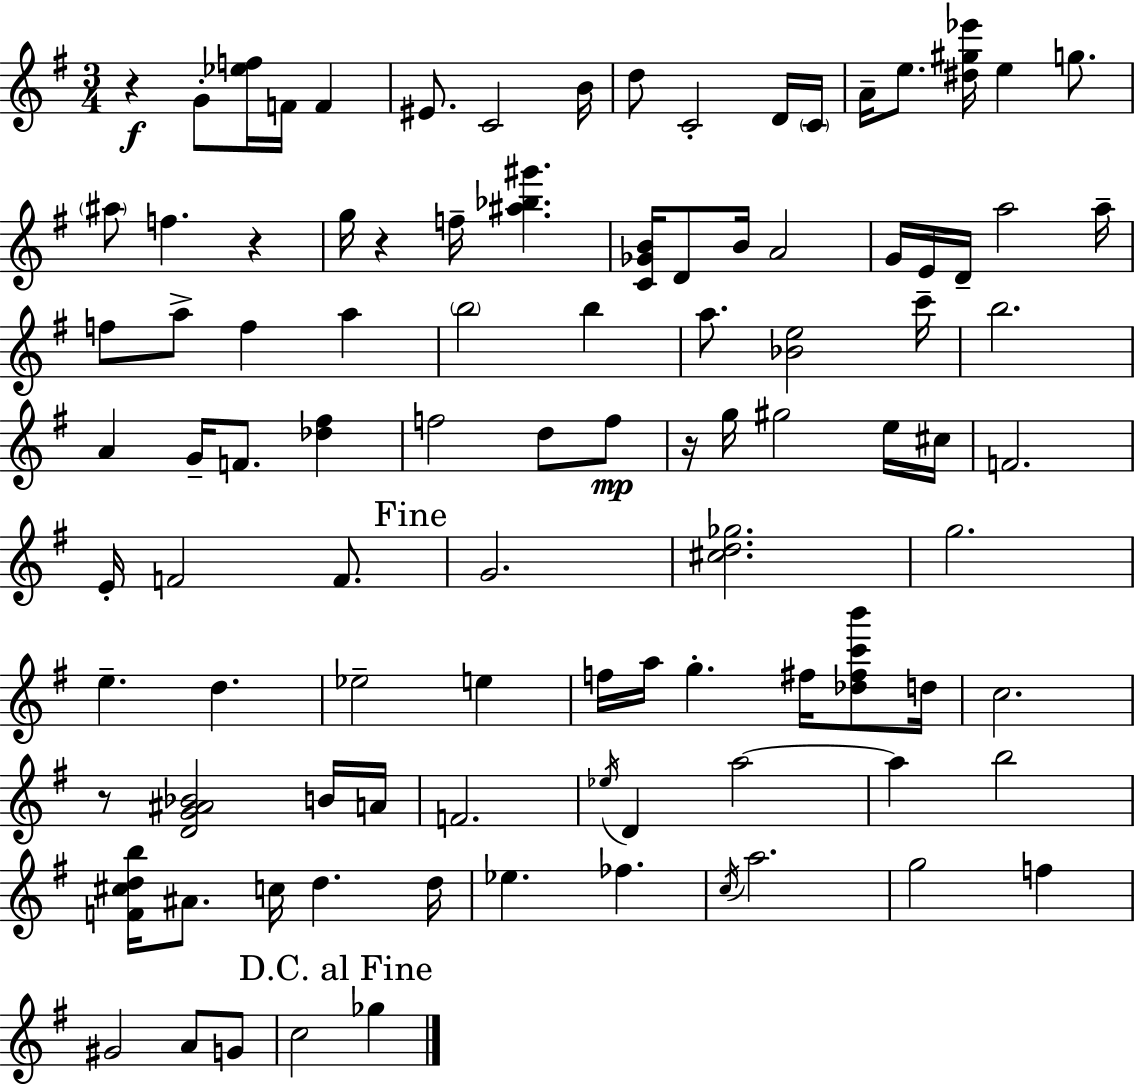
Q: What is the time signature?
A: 3/4